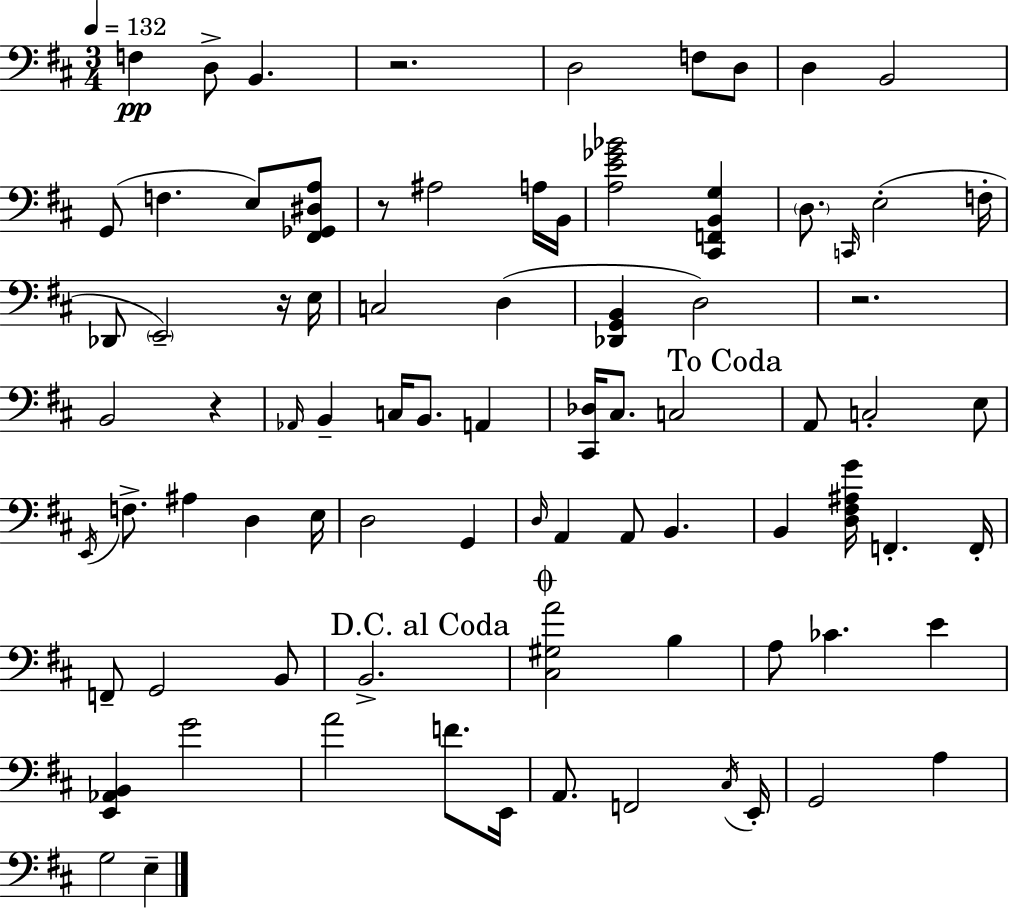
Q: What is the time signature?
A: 3/4